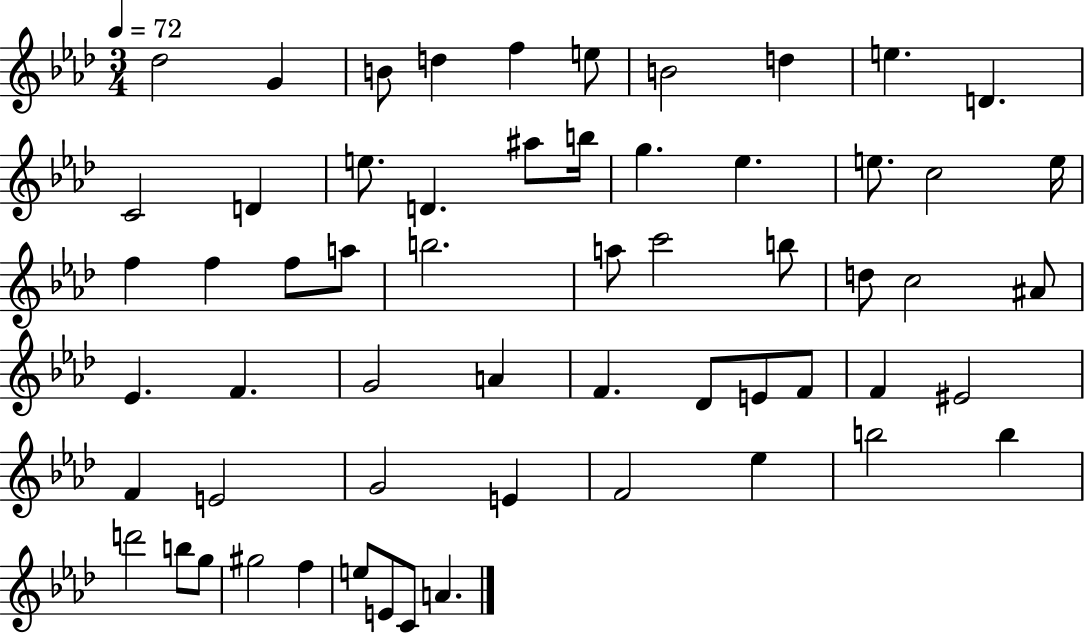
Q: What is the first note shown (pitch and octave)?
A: Db5